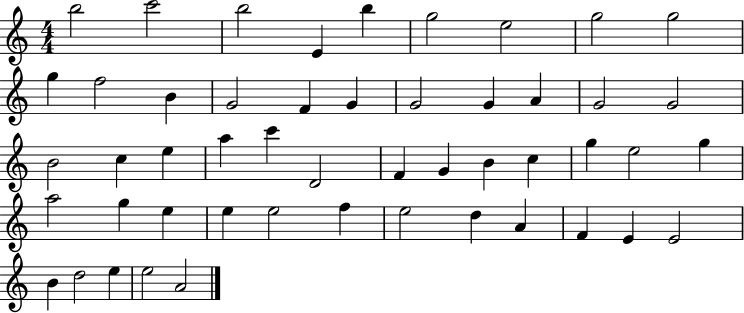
B5/h C6/h B5/h E4/q B5/q G5/h E5/h G5/h G5/h G5/q F5/h B4/q G4/h F4/q G4/q G4/h G4/q A4/q G4/h G4/h B4/h C5/q E5/q A5/q C6/q D4/h F4/q G4/q B4/q C5/q G5/q E5/h G5/q A5/h G5/q E5/q E5/q E5/h F5/q E5/h D5/q A4/q F4/q E4/q E4/h B4/q D5/h E5/q E5/h A4/h